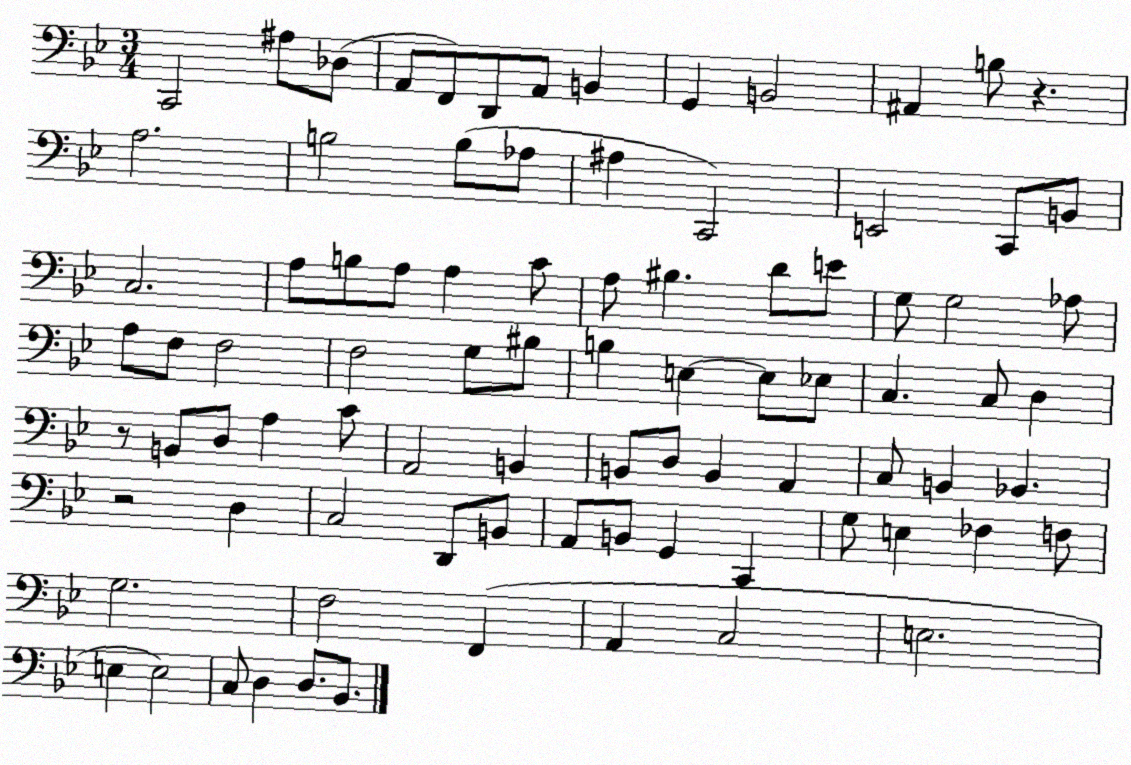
X:1
T:
M:3/4
L:1/8
K:Bb clef=bass
C,,4 ^A, (_D, | A,, F,,) D,, A,, =B,,2 | G,,2 =B,,4 | ^A,,2 =B, z3 |
A,6 | =B,4 (=B, _A, | ^A,2 C,,4) | =E,,4 C,, =B,, |
C,6 | A, =B, A, A,2 C | A, ^B,3 D =E | G, G,4 _A, |
A, F, F,4 | F,4 G, ^B, | =B,2 =E,2- =E, _E, | C,3 C, D,2 |
z =B,, D, A,2 C | A,,4 =B,,2 | =B,, D, =B,,2 A,,2 | C, =B,,2 _B,,3 |
z4 D,2 | C,4 D,, =B,, | A,, =B,, G,,2 C,,2 | G, =E,2 _F,2 =F, |
G,6 | F,4 (F,,2 | A,,2 C,4 | =E,6 |
=E,2 =E,4) | C, D,2 D,3/2 B,,3/2 |]